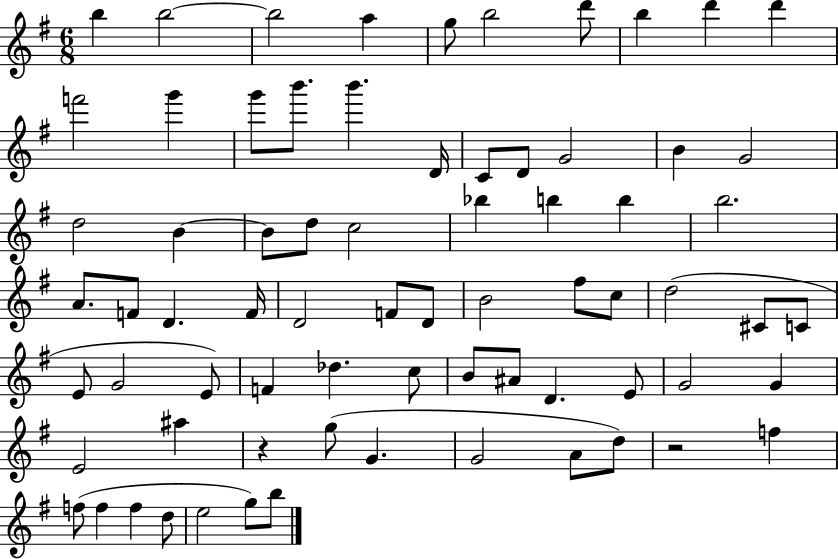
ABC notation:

X:1
T:
M:6/8
L:1/8
K:G
b2 b4- | b4 a2 | g b4 d' | b2 d'2 d'2 |
=f'4 g'2 | g' b'3/2 b'3 D/2 | C D G4 | B2 G4 |
d4 B2- | B d c4 | _b2 =b2 =b2 | b6 |
A3/2 =F D3 =F/2 | D4 =F D | B4 f c | (d4 ^C =C |
E G4 E) | =F2 _d3 c | B ^A D3 E | G4 G2 |
E4 ^a2 | z2 (g G3 | G4 A d) | z4 =f2 |
(=f =f2 =f2 d | e4 g) b |]